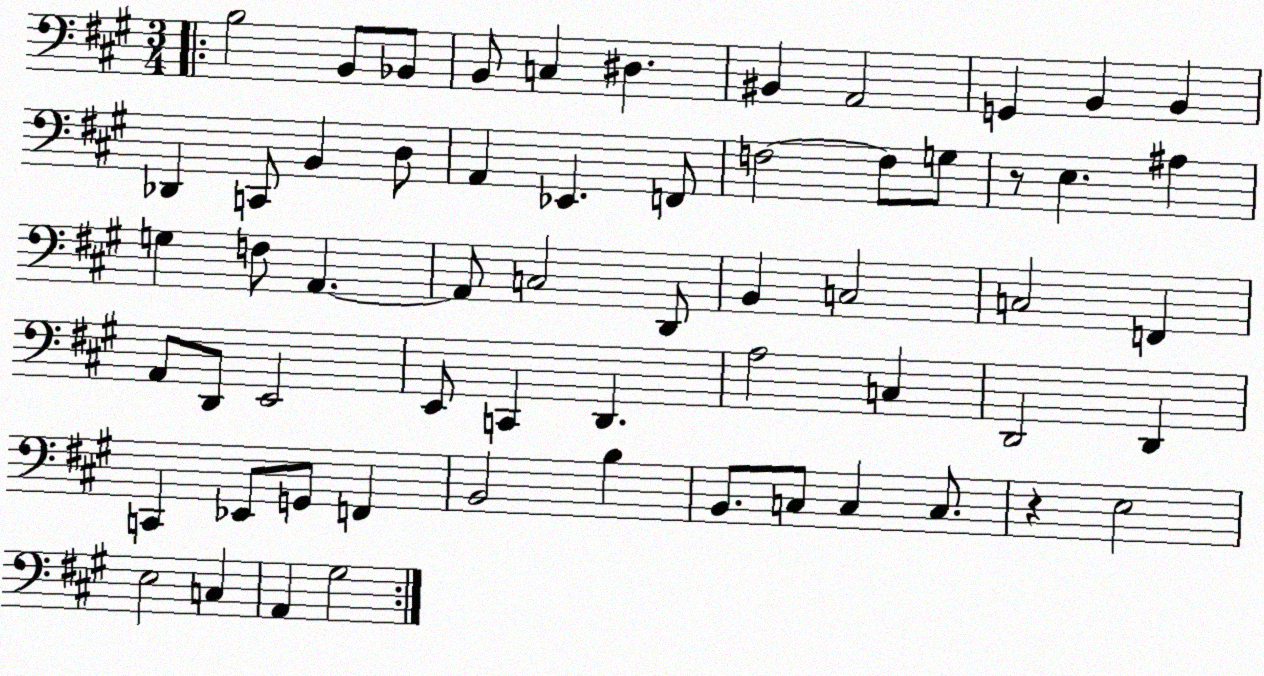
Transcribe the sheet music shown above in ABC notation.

X:1
T:
M:3/4
L:1/8
K:A clef=bass
|: B,4 B,, _B,, | B,, =C,2 ^D,3 | ^B,,2 A,,4 | =G,,2 B,,2 B,,2 |
_D,,2 =C,, B,,2 =D, | A,,2 _E,,3 =F,, | =F,4- =F, =G, | z E,3 ^A,2 |
=G,2 =F, A,,3- | A,, =C,4 D,, | B,,2 =C,4 | =C,4 =F,,2 |
A,, D,, E,,4 | E,, =C,,2 D,,3 | A,4 =C,2 | D,,4 D,,2 |
=C,,2 _E,, =G,, =F,,2 | B,,4 B,2 | B,,3/2 =C, =C,2 =C,3/2 | z2 E,4 |
E,4 =C,2 | A,,2 G,4 :|